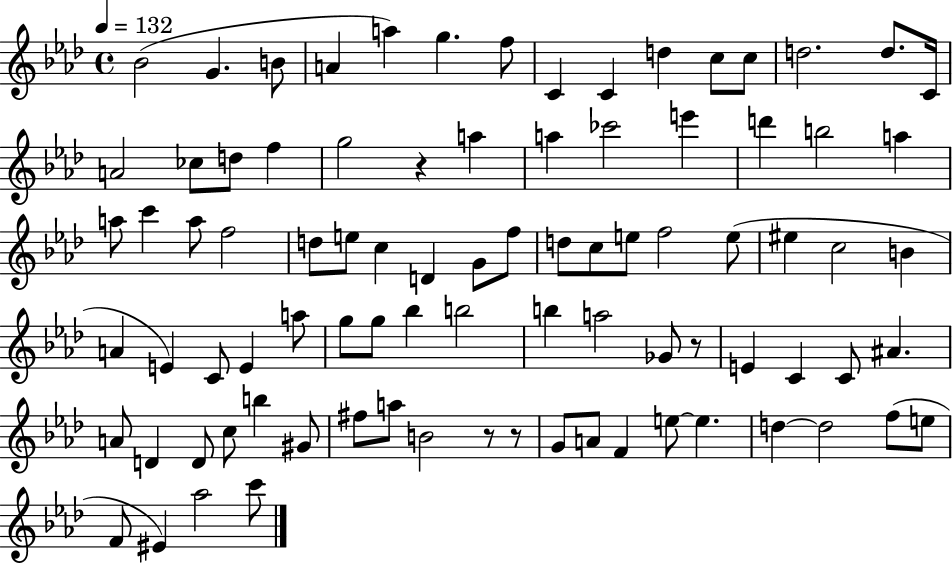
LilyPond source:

{
  \clef treble
  \time 4/4
  \defaultTimeSignature
  \key aes \major
  \tempo 4 = 132
  bes'2( g'4. b'8 | a'4 a''4) g''4. f''8 | c'4 c'4 d''4 c''8 c''8 | d''2. d''8. c'16 | \break a'2 ces''8 d''8 f''4 | g''2 r4 a''4 | a''4 ces'''2 e'''4 | d'''4 b''2 a''4 | \break a''8 c'''4 a''8 f''2 | d''8 e''8 c''4 d'4 g'8 f''8 | d''8 c''8 e''8 f''2 e''8( | eis''4 c''2 b'4 | \break a'4 e'4) c'8 e'4 a''8 | g''8 g''8 bes''4 b''2 | b''4 a''2 ges'8 r8 | e'4 c'4 c'8 ais'4. | \break a'8 d'4 d'8 c''8 b''4 gis'8 | fis''8 a''8 b'2 r8 r8 | g'8 a'8 f'4 e''8~ e''4. | d''4~ d''2 f''8( e''8 | \break f'8 eis'4) aes''2 c'''8 | \bar "|."
}